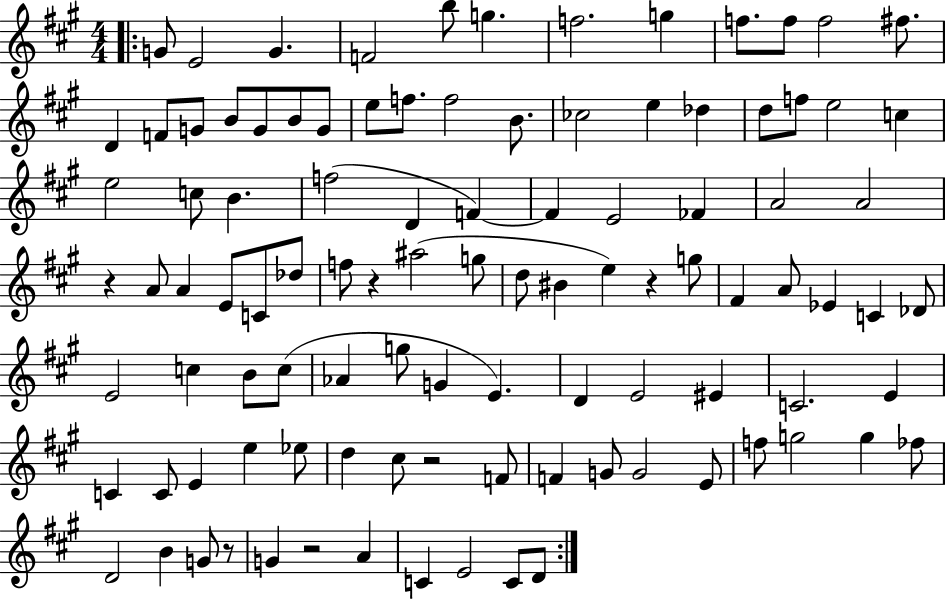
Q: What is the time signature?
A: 4/4